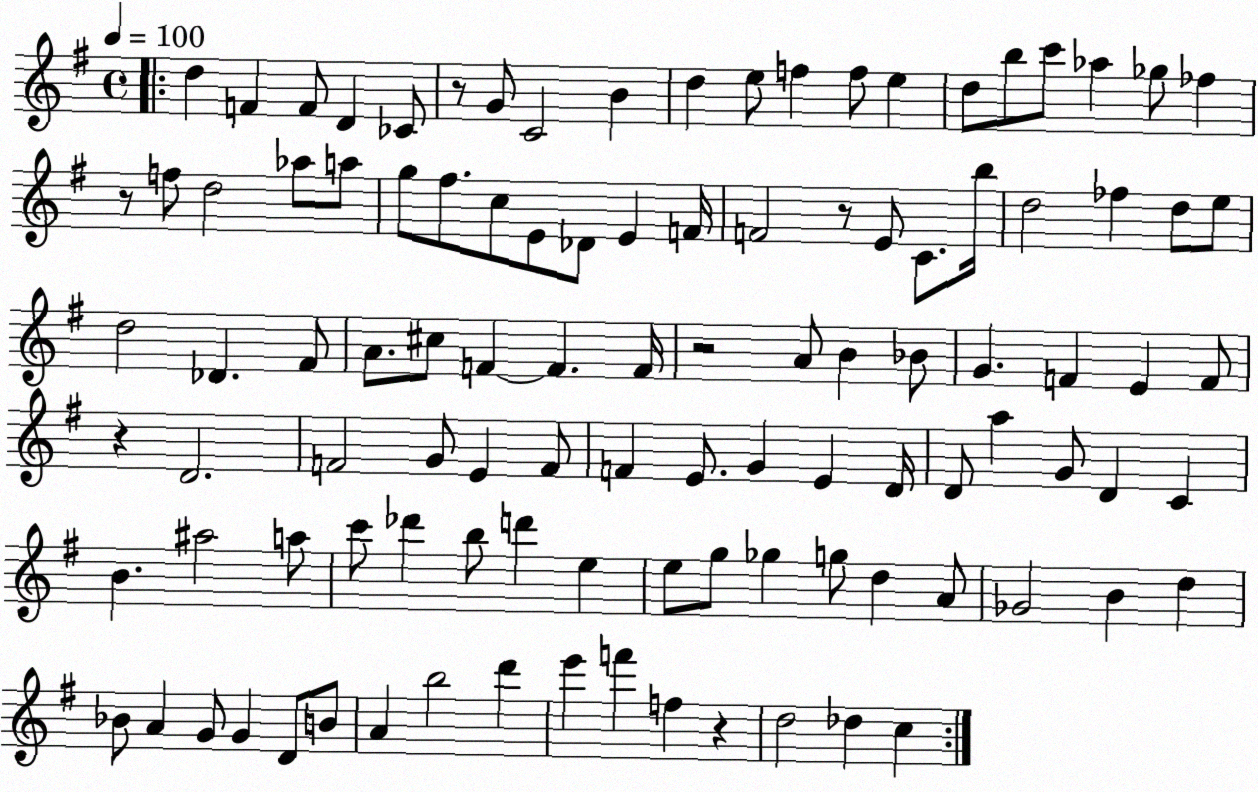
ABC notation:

X:1
T:
M:C
L:1/8
Q:1/4=100
K:G
|: d2 =F2 =F D2 _C | z G C4 B2 | d2 e =f2 =f e2 | d b c' _a2 _g _f2 |
z =f d4 _a =a | g f3/2 c E _D E2 =F/2 | =F4 z E C3/2 b/2 | d4 _f2 d e |
d4 _D3 F | A3/2 ^c =F2- =F3 =F/2 | z4 A B2 _B | G3 =F2 E2 =F |
z2 D6 | =F4 G E2 =F | =F2 E3/2 G2 E2 D/2 | D a2 G D2 C2 |
B3 ^a4 =a | c' _d'2 b =d'2 e2 | e g _g2 =g d2 A | _G4 B2 d2 |
_B A2 G G2 D =B | A2 b4 d'2 | e'2 =f'2 =f2 z2 | d4 _d2 c2 :|